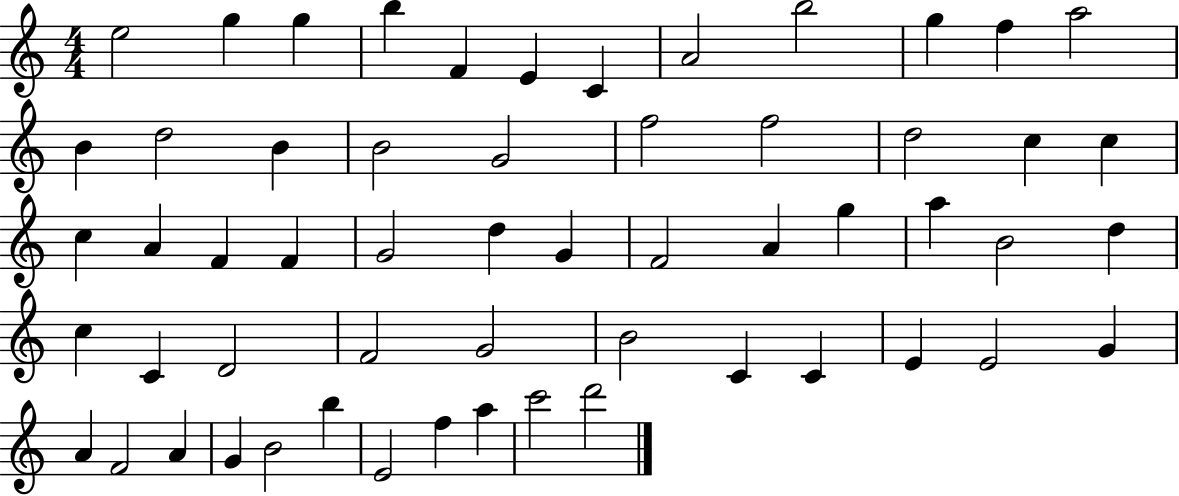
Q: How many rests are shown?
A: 0